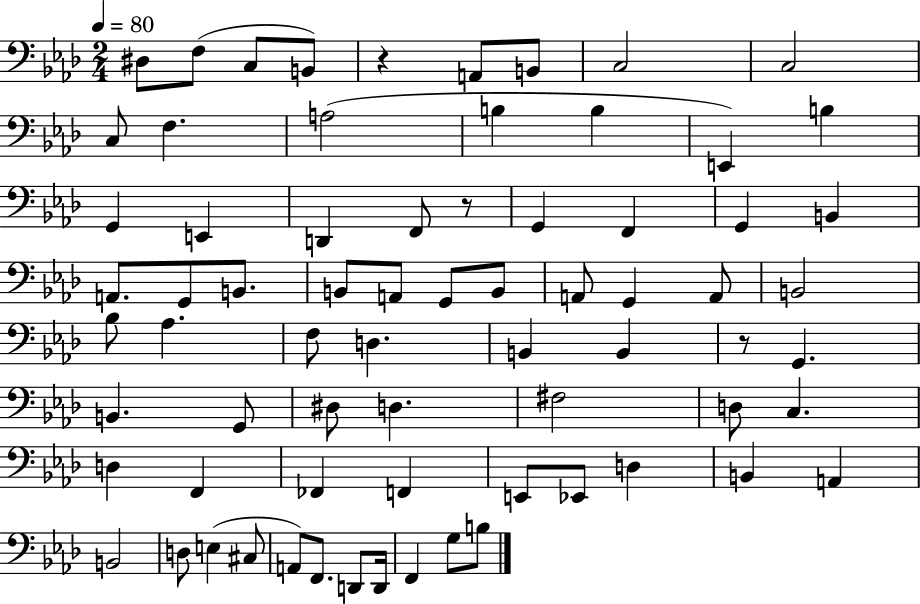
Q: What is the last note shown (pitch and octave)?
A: B3